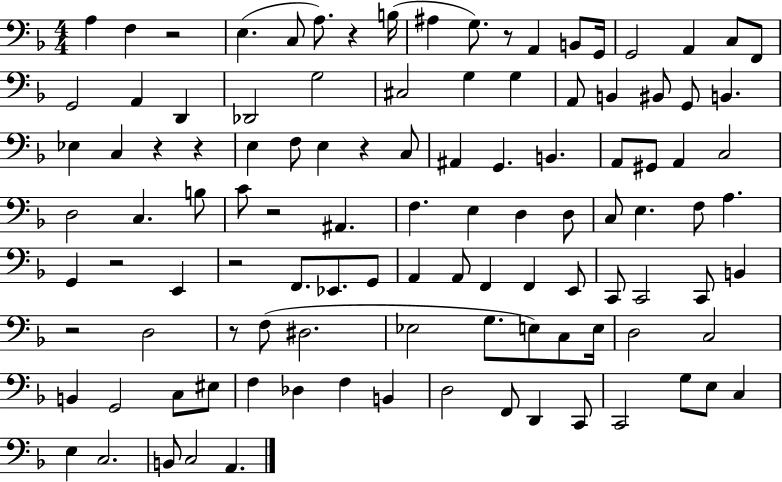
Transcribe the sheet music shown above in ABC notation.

X:1
T:
M:4/4
L:1/8
K:F clef=bass
A,2 F,2 z4 | (E,3 C, A,3/2) z2 (=B,/2 | ^A,2 G,3/2) z =A,,2 =B,, G,,/2 | G,,4 A,,2 C, F,, |
G,,4 A,,2 D,,2 | _D,,4 G,4 | ^C,4 G,2 G,2 | A,, =B,,2 ^B,, G,, =B,,3 |
_E,2 C,2 z2 z2 | E,2 F, E,2 z2 C, | ^A,,2 G,,3 =B,,3 | A,, ^G,, A,,2 C,4 |
D,4 C,3 =B, | C z4 ^A,,3 | F,3 E,2 D,2 D, | C, E,3 F, A,3 |
G,,2 z4 E,,2 | z4 F,,3/2 _E,,3/2 G,, | A,,2 A,, F,,2 F,,2 E,, | C,, C,,4 C,, =B,,2 |
z4 D,4 | z (F, ^D,6 | _E,4 G,3/2 =E,) C, =E,/2 | D,4 C,4 |
=B,,2 G,,4 C, ^E, | F,2 _D,2 F,2 =B,,2 | D,4 F,, D,,2 C,, | C,,4 G, E, C,2 |
E,2 C,6 | =B,, C,4 A,,3 |]